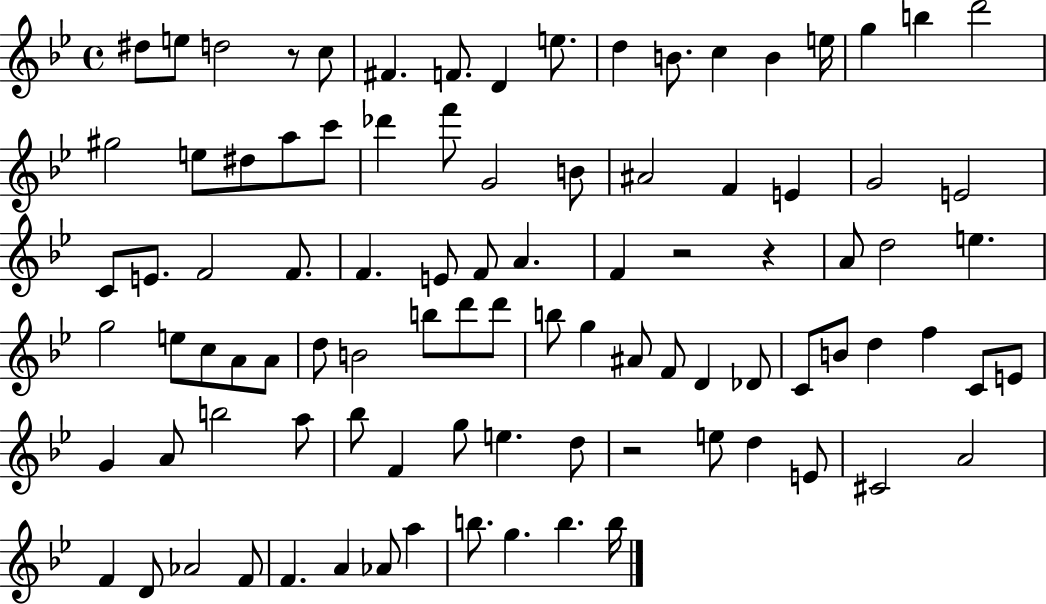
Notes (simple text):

D#5/e E5/e D5/h R/e C5/e F#4/q. F4/e. D4/q E5/e. D5/q B4/e. C5/q B4/q E5/s G5/q B5/q D6/h G#5/h E5/e D#5/e A5/e C6/e Db6/q F6/e G4/h B4/e A#4/h F4/q E4/q G4/h E4/h C4/e E4/e. F4/h F4/e. F4/q. E4/e F4/e A4/q. F4/q R/h R/q A4/e D5/h E5/q. G5/h E5/e C5/e A4/e A4/e D5/e B4/h B5/e D6/e D6/e B5/e G5/q A#4/e F4/e D4/q Db4/e C4/e B4/e D5/q F5/q C4/e E4/e G4/q A4/e B5/h A5/e Bb5/e F4/q G5/e E5/q. D5/e R/h E5/e D5/q E4/e C#4/h A4/h F4/q D4/e Ab4/h F4/e F4/q. A4/q Ab4/e A5/q B5/e. G5/q. B5/q. B5/s